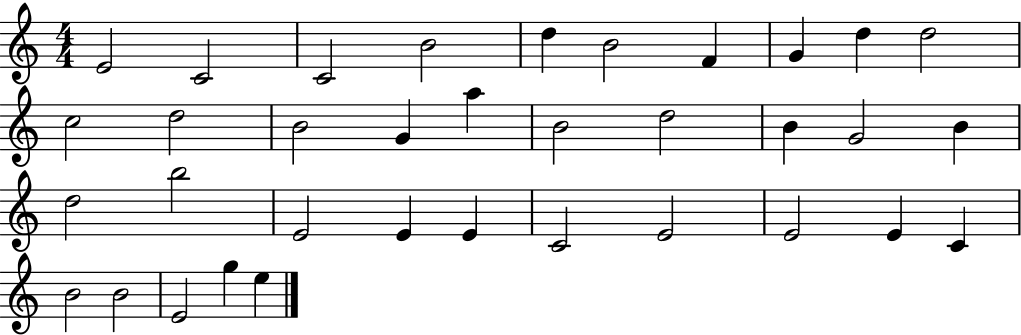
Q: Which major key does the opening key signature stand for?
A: C major